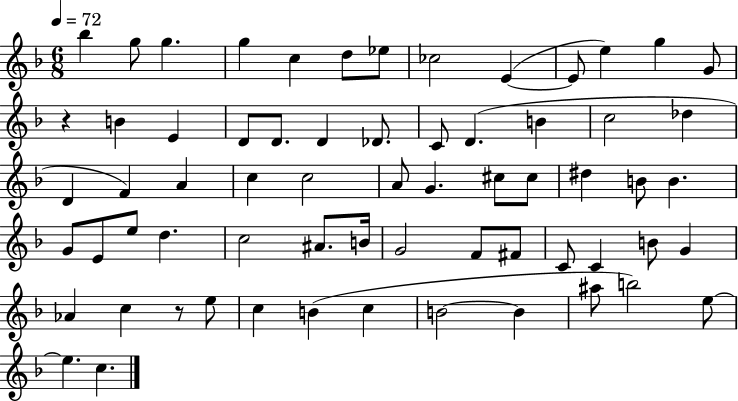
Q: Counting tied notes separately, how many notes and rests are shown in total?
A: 65